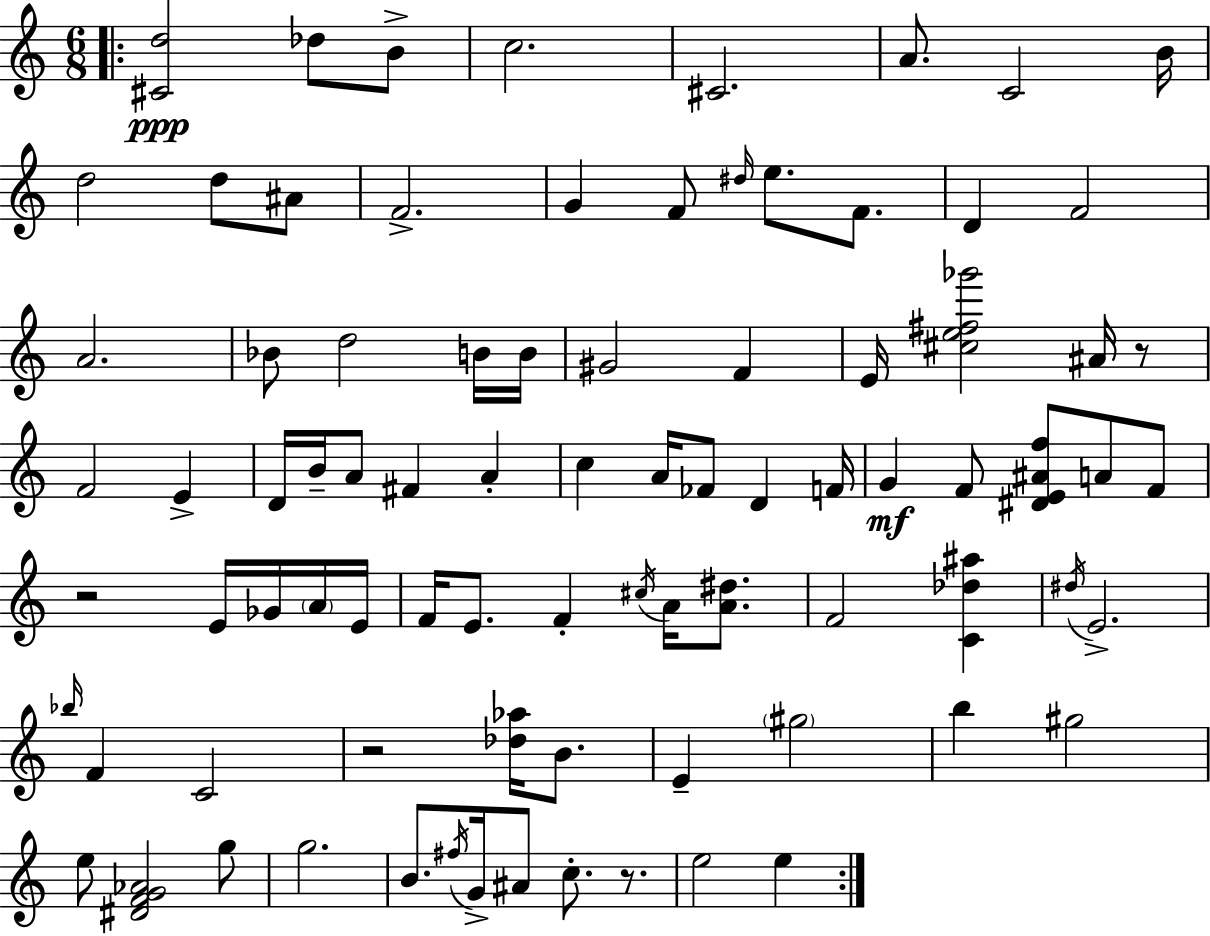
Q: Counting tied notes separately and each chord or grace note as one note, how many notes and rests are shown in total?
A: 84